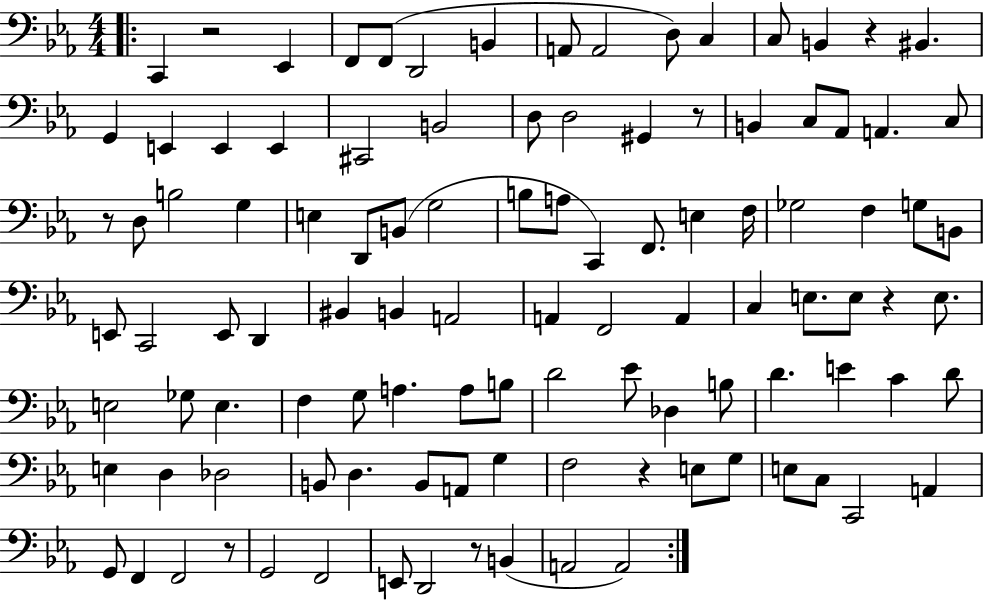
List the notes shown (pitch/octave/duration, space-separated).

C2/q R/h Eb2/q F2/e F2/e D2/h B2/q A2/e A2/h D3/e C3/q C3/e B2/q R/q B#2/q. G2/q E2/q E2/q E2/q C#2/h B2/h D3/e D3/h G#2/q R/e B2/q C3/e Ab2/e A2/q. C3/e R/e D3/e B3/h G3/q E3/q D2/e B2/e G3/h B3/e A3/e C2/q F2/e. E3/q F3/s Gb3/h F3/q G3/e B2/e E2/e C2/h E2/e D2/q B#2/q B2/q A2/h A2/q F2/h A2/q C3/q E3/e. E3/e R/q E3/e. E3/h Gb3/e E3/q. F3/q G3/e A3/q. A3/e B3/e D4/h Eb4/e Db3/q B3/e D4/q. E4/q C4/q D4/e E3/q D3/q Db3/h B2/e D3/q. B2/e A2/e G3/q F3/h R/q E3/e G3/e E3/e C3/e C2/h A2/q G2/e F2/q F2/h R/e G2/h F2/h E2/e D2/h R/e B2/q A2/h A2/h